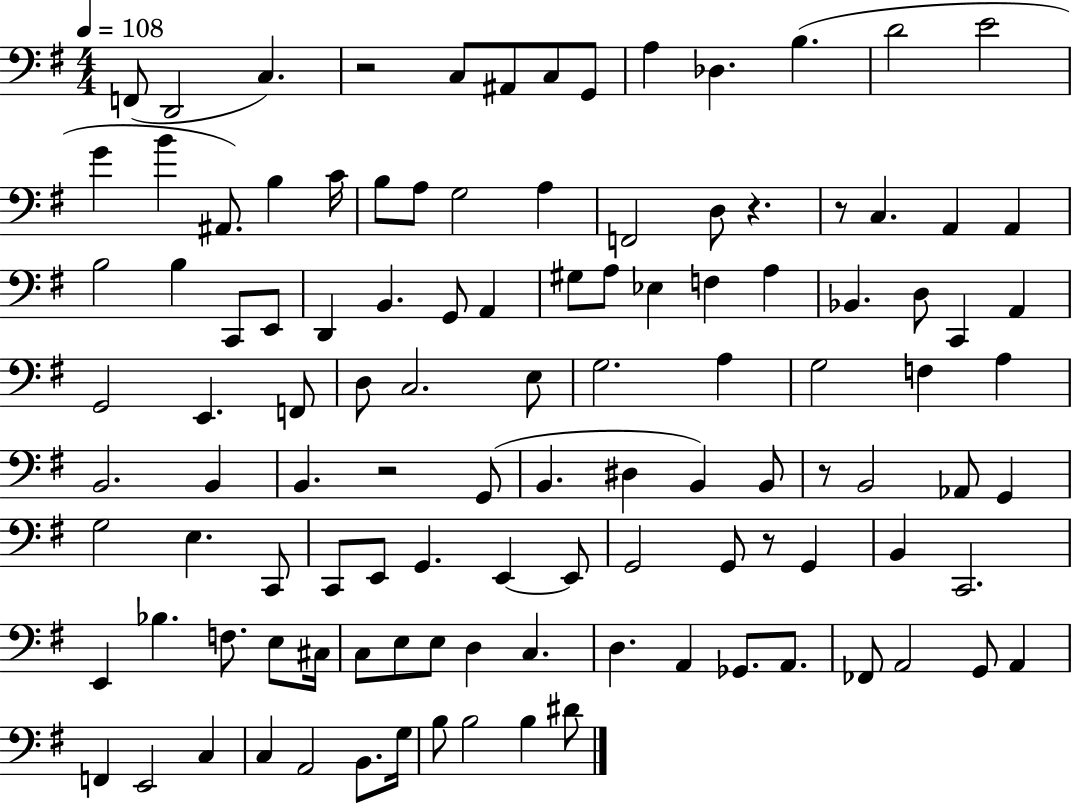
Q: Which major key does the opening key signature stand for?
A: G major